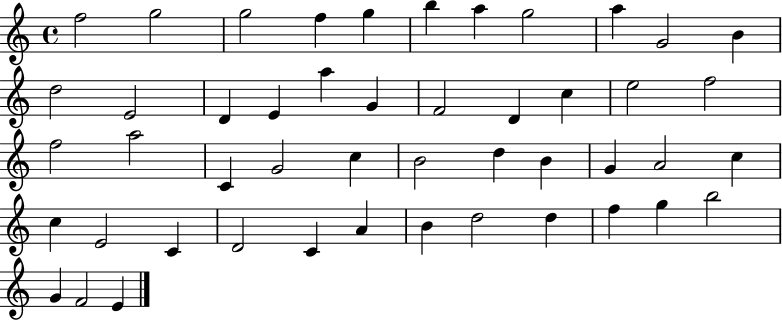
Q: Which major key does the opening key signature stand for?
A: C major